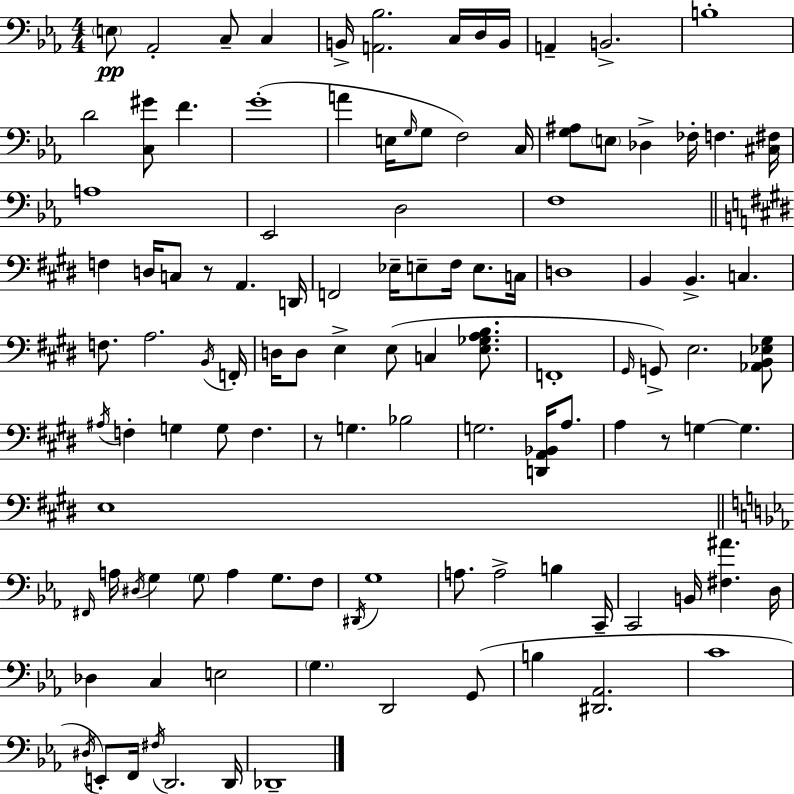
E3/e Ab2/h C3/e C3/q B2/s [A2,Bb3]/h. C3/s D3/s B2/s A2/q B2/h. B3/w D4/h [C3,G#4]/e F4/q. G4/w A4/q E3/s {G3/s} G3/e F3/h C3/s [G3,A#3]/e E3/e Db3/q Fb3/s F3/q. [C#3,F#3]/s A3/w Eb2/h D3/h F3/w F3/q D3/s C3/e R/e A2/q. D2/s F2/h Eb3/s E3/e F#3/s E3/e. C3/s D3/w B2/q B2/q. C3/q. F3/e. A3/h. {B2/s} F2/s D3/s D3/e E3/q E3/e C3/q [E3,Gb3,A3,B3]/e. F2/w {G#2/s} G2/e E3/h. [Ab2,B2,Eb3,G#3]/e {A#3/s} F3/q G3/q G3/e F3/q. R/e G3/q. Bb3/h G3/h. [D2,A2,Bb2]/s A3/e. A3/q R/e G3/q G3/q. E3/w {F#2/s} A3/s {D#3/s} G3/q G3/e A3/q G3/e. F3/e {D#2/s} G3/w A3/e. A3/h B3/q C2/s C2/h B2/s [F#3,A#4]/q. D3/s Db3/q C3/q E3/h G3/q. D2/h G2/e B3/q [D#2,Ab2]/h. C4/w {D#3/s} E2/e F2/s {F#3/s} D2/h. D2/s Db2/w